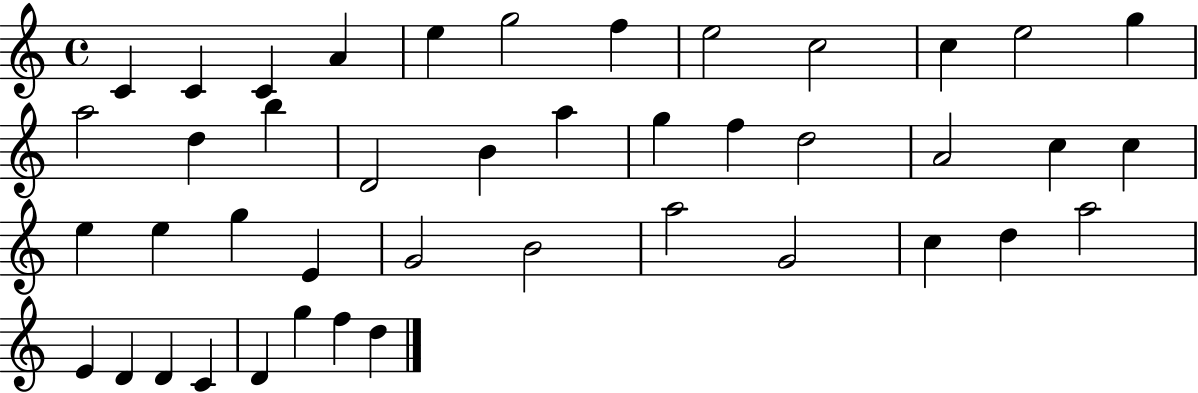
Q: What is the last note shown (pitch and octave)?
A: D5